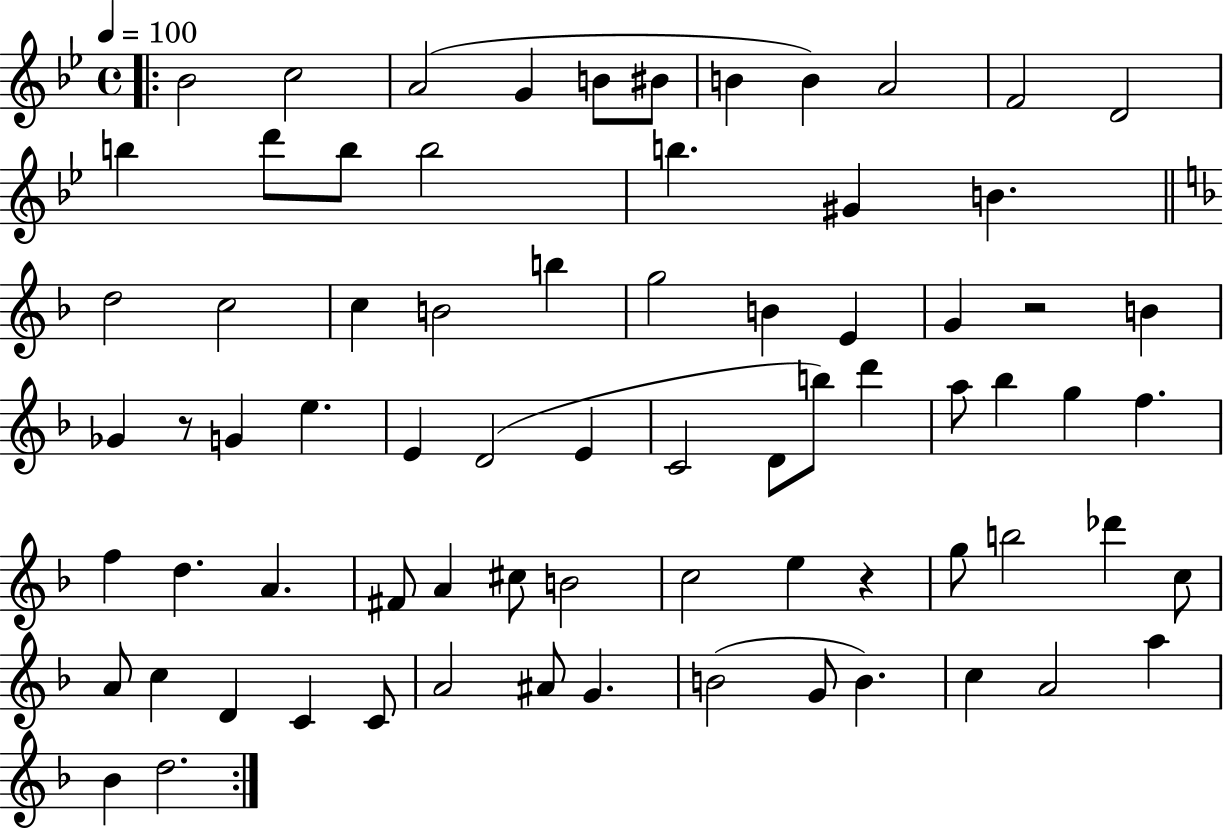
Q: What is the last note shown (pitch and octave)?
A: D5